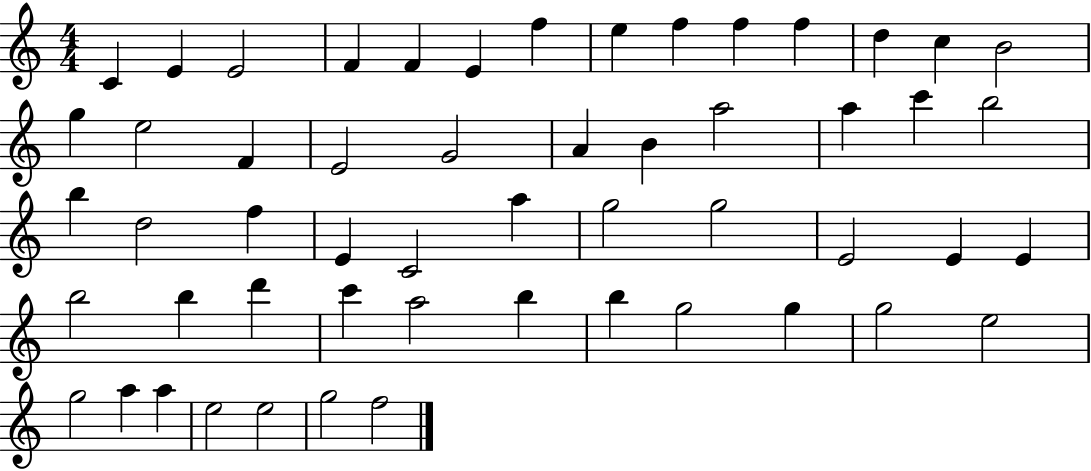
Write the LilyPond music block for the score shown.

{
  \clef treble
  \numericTimeSignature
  \time 4/4
  \key c \major
  c'4 e'4 e'2 | f'4 f'4 e'4 f''4 | e''4 f''4 f''4 f''4 | d''4 c''4 b'2 | \break g''4 e''2 f'4 | e'2 g'2 | a'4 b'4 a''2 | a''4 c'''4 b''2 | \break b''4 d''2 f''4 | e'4 c'2 a''4 | g''2 g''2 | e'2 e'4 e'4 | \break b''2 b''4 d'''4 | c'''4 a''2 b''4 | b''4 g''2 g''4 | g''2 e''2 | \break g''2 a''4 a''4 | e''2 e''2 | g''2 f''2 | \bar "|."
}